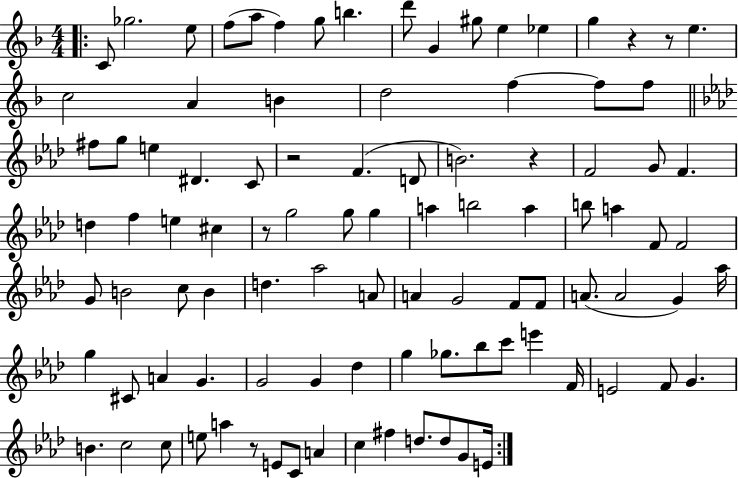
X:1
T:
M:4/4
L:1/8
K:F
|: C _g6 e | (f a f2) g =b3 | d' G2 ^g e2 _e2 | g2 z2 z e3 |
c4 A2 =B2 | d4 f2- f f ||
K:Fm
^f g =e2 ^D3 C | z4 (F3 =D | =B6) z2 | F4 G F3 |
=d2 f2 =e2 ^c2 | z g4 g g2 | =a2 =b4 =a2 | =b =a2 F F4 |
G =B4 c =B2 | =d3 a4 =A | =A2 G4 F F | (=A3/2 =A4 G2) _a/2 |
g2 ^C =A2 G3 | G4 G2 d2 | g2 _g3/2 b c' =e'2 F/2 | =E4 F G3 |
=B3 c4 c | =e =a2 z =E C =A2 | c2 ^f2 =d3/2 =d G =E/2 :|